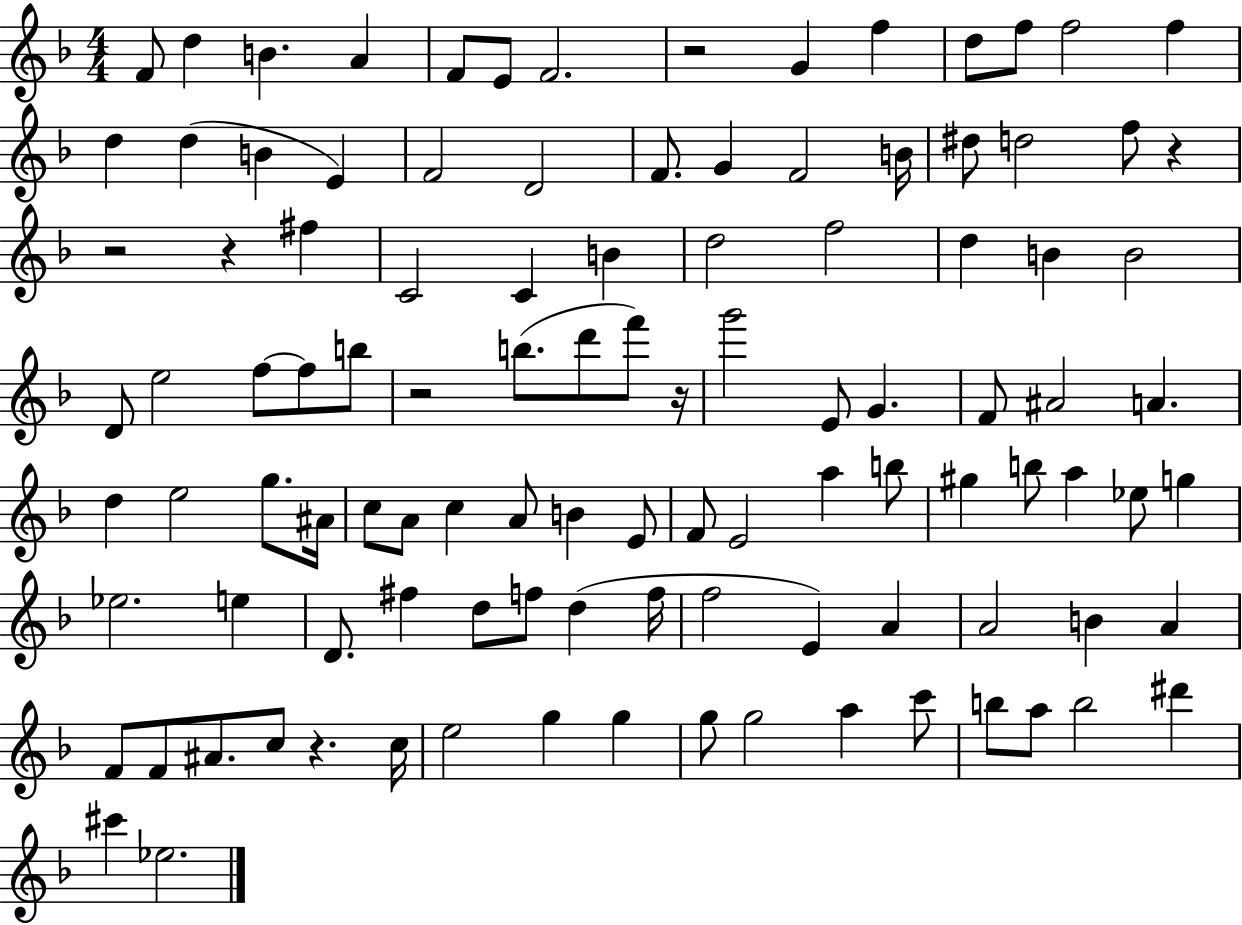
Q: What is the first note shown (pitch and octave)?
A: F4